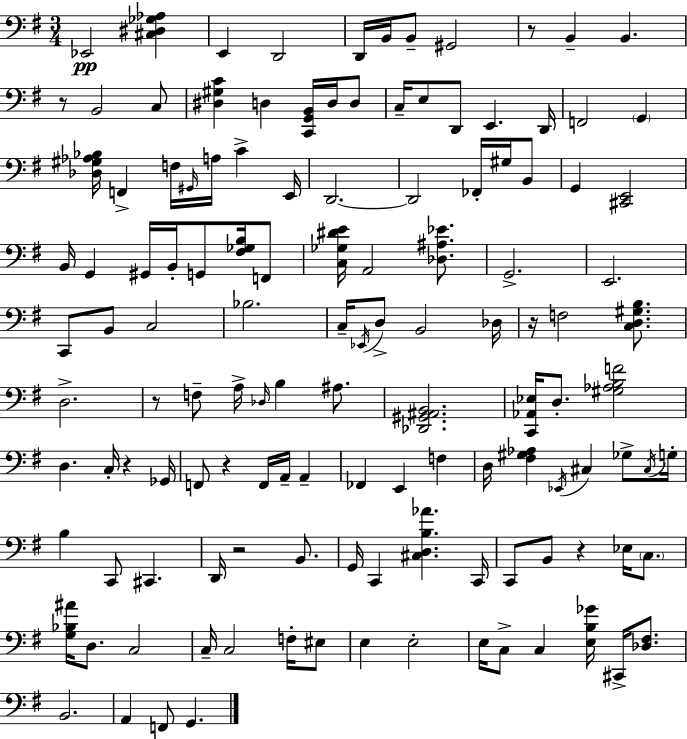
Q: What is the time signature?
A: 3/4